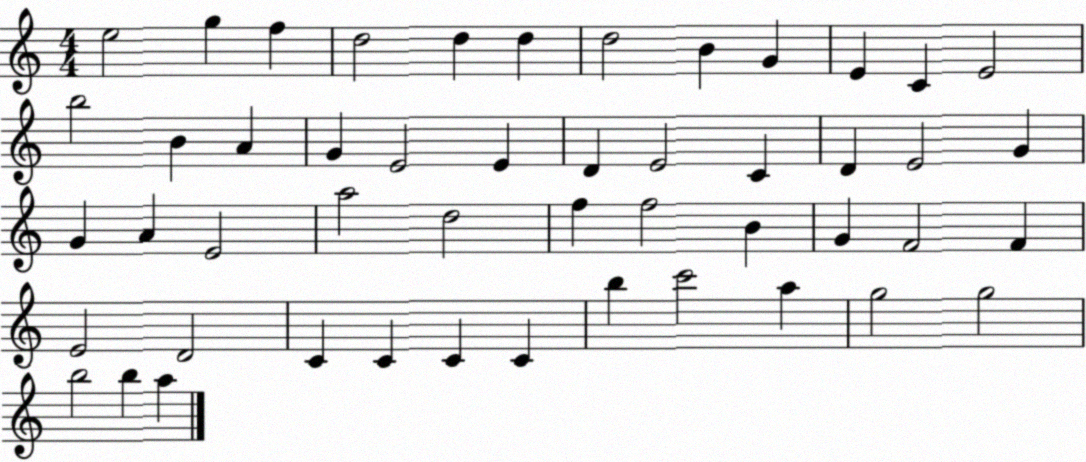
X:1
T:
M:4/4
L:1/8
K:C
e4 g2 f2 | d4 d2 d2 | d4 B2 G2 | E2 C2 E4 |
b4 B2 A2 | G2 E4 E2 | D2 E4 C2 | D2 E4 G2 |
G2 A2 E4 | a4 d4 | f2 f4 B2 | G2 F4 F2 |
E4 D4 | C2 C2 C2 C2 | b2 c'4 a2 | g4 g4 |
b4 b2 a2 |]